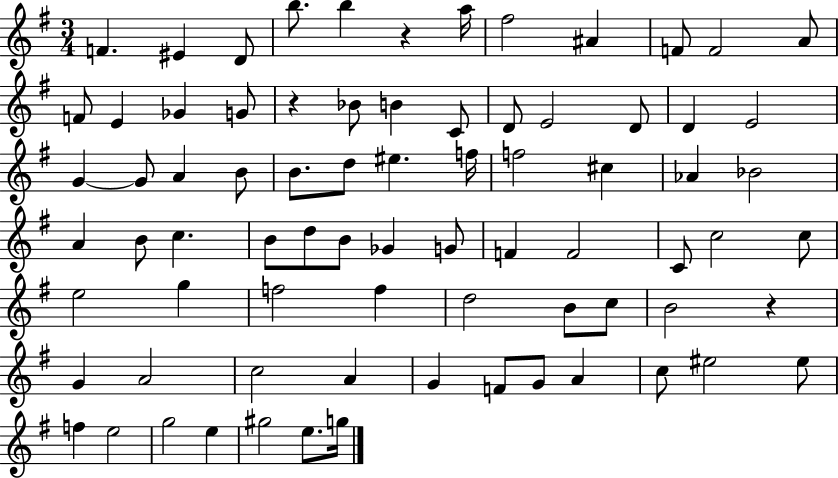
{
  \clef treble
  \numericTimeSignature
  \time 3/4
  \key g \major
  f'4. eis'4 d'8 | b''8. b''4 r4 a''16 | fis''2 ais'4 | f'8 f'2 a'8 | \break f'8 e'4 ges'4 g'8 | r4 bes'8 b'4 c'8 | d'8 e'2 d'8 | d'4 e'2 | \break g'4~ g'8 a'4 b'8 | b'8. d''8 eis''4. f''16 | f''2 cis''4 | aes'4 bes'2 | \break a'4 b'8 c''4. | b'8 d''8 b'8 ges'4 g'8 | f'4 f'2 | c'8 c''2 c''8 | \break e''2 g''4 | f''2 f''4 | d''2 b'8 c''8 | b'2 r4 | \break g'4 a'2 | c''2 a'4 | g'4 f'8 g'8 a'4 | c''8 eis''2 eis''8 | \break f''4 e''2 | g''2 e''4 | gis''2 e''8. g''16 | \bar "|."
}